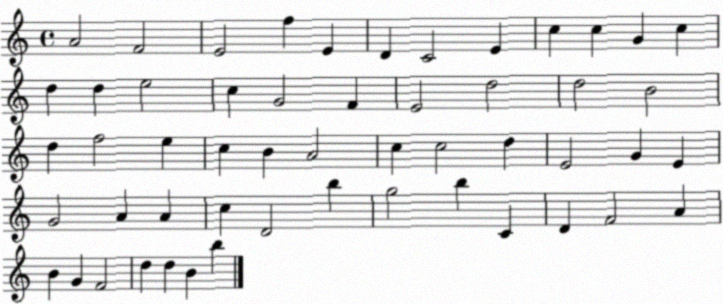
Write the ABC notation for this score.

X:1
T:
M:C
L:1/8
K:C
A4 F4 | E4 f2 E2 | D2 C4 E2 | c2 c2 G2 c2 |
d2 d2 e4 | c2 G4 F2 | E4 d4 | d4 B4 |
d2 f4 e2 | c2 B2 A4 | c2 c4 d2 | E4 G2 E2 |
G4 A2 A2 | c2 D4 b2 | g4 b2 C2 | D2 F4 A2 |
B2 G2 F4 | d2 d2 B2 b2 |]